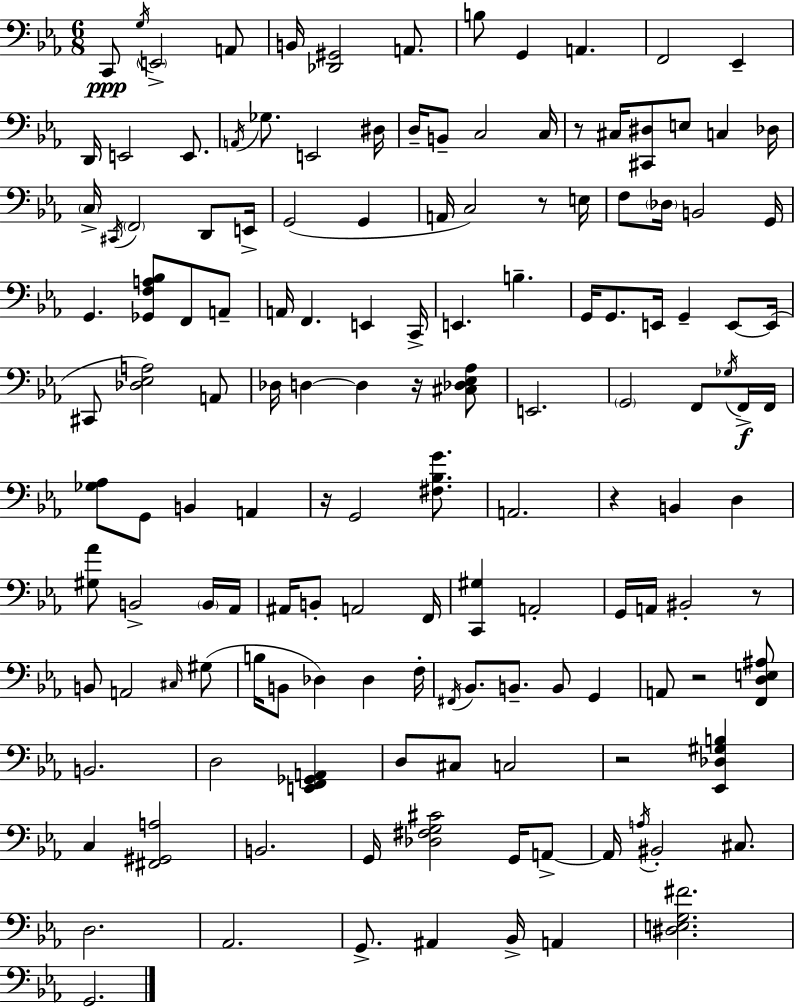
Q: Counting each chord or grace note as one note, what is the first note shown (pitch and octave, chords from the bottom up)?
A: C2